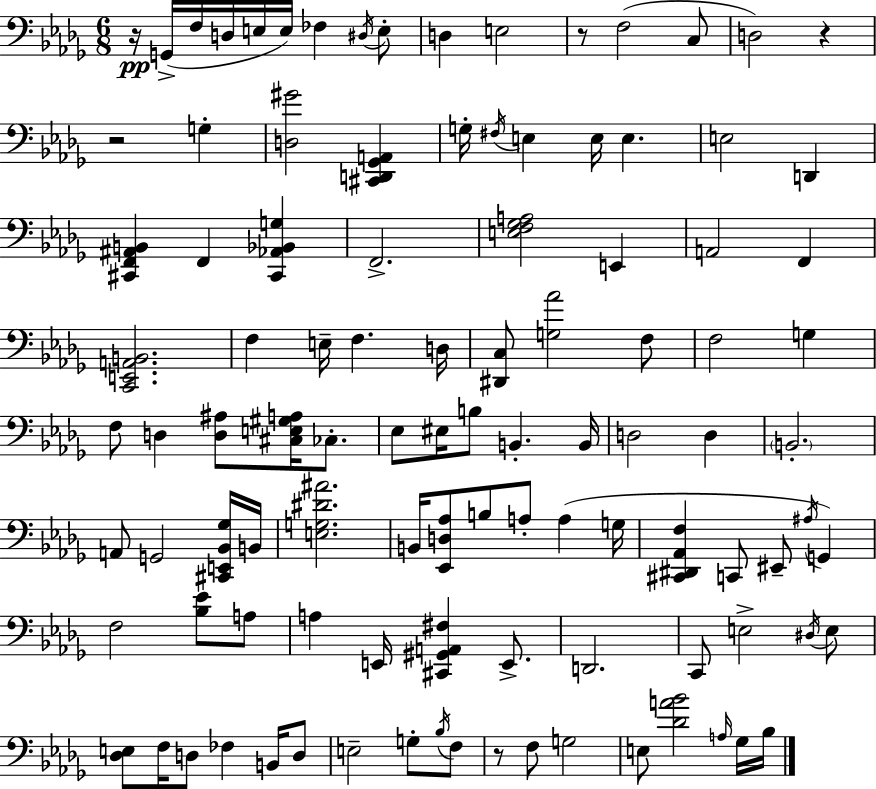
{
  \clef bass
  \numericTimeSignature
  \time 6/8
  \key bes \minor
  r16\pp g,16->( f16 d16 e16 e16) fes4 \acciaccatura { dis16 } e8-. | d4 e2 | r8 f2( c8 | d2) r4 | \break r2 g4-. | <d gis'>2 <cis, d, ges, a,>4 | g16-. \acciaccatura { fis16 } e4 e16 e4. | e2 d,4 | \break <cis, f, ais, b,>4 f,4 <cis, aes, bes, g>4 | f,2.-> | <e f ges a>2 e,4 | a,2 f,4 | \break <c, e, a, b,>2. | f4 e16-- f4. d16 | <dis, c>8 <g aes'>2 f8 | f2 g4 | \break f8 d4 <d ais>8 <cis e gis a>16 ces8.-. | ees8 eis16 b8 b,4.-. b,16 | d2 d4 | \parenthesize b,2.-. | \break a,8 g,2 <cis, e, bes, ges>16 b,16 | <e g dis' ais'>2. | b,16 <ees, d aes>8 b8 a8-. a4( g16 | <cis, dis, aes, f>4 c,8 eis,8-- \acciaccatura { ais16 }) g,4 | \break f2 <bes ees'>8 a8 | a4 e,16 <cis, gis, a, fis>4 e,8.-> | d,2. | c,8 e2-> \acciaccatura { dis16 } e8 | \break <des e>8 f16 d8 fes4 b,16 d8 | e2-- g8-. \acciaccatura { bes16 } f8 | r8 f8 g2 | e8 <des' a' bes'>2 \grace { a16 } ges16 bes16 | \break \bar "|."
}